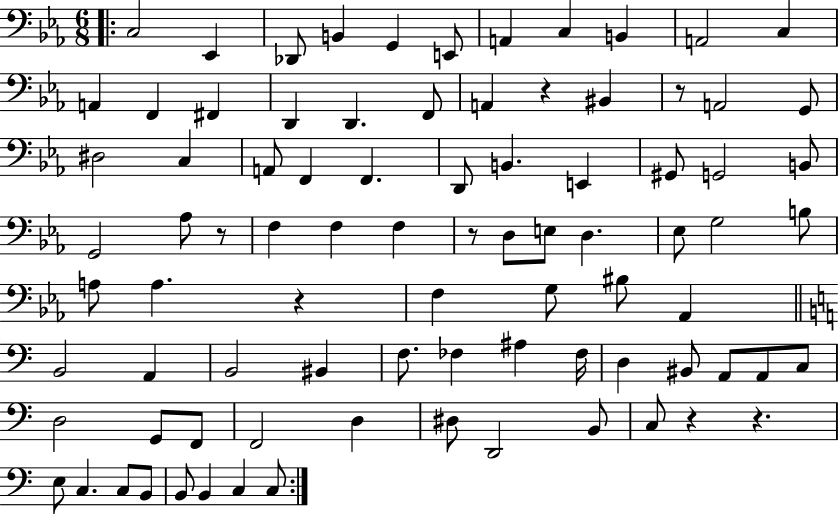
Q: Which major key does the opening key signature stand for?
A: Eb major